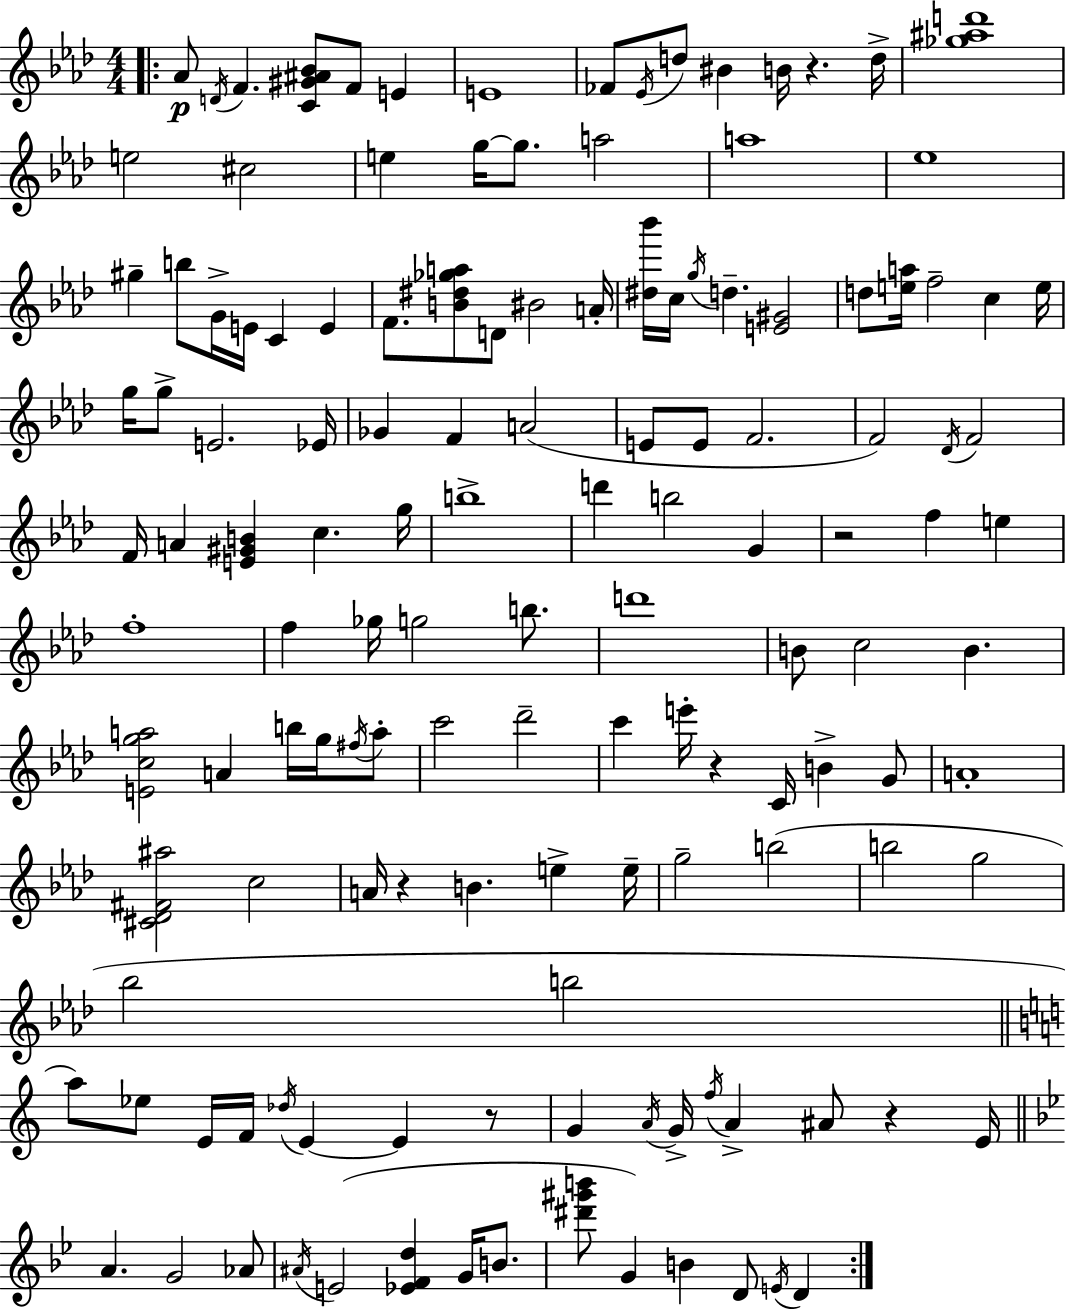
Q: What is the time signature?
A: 4/4